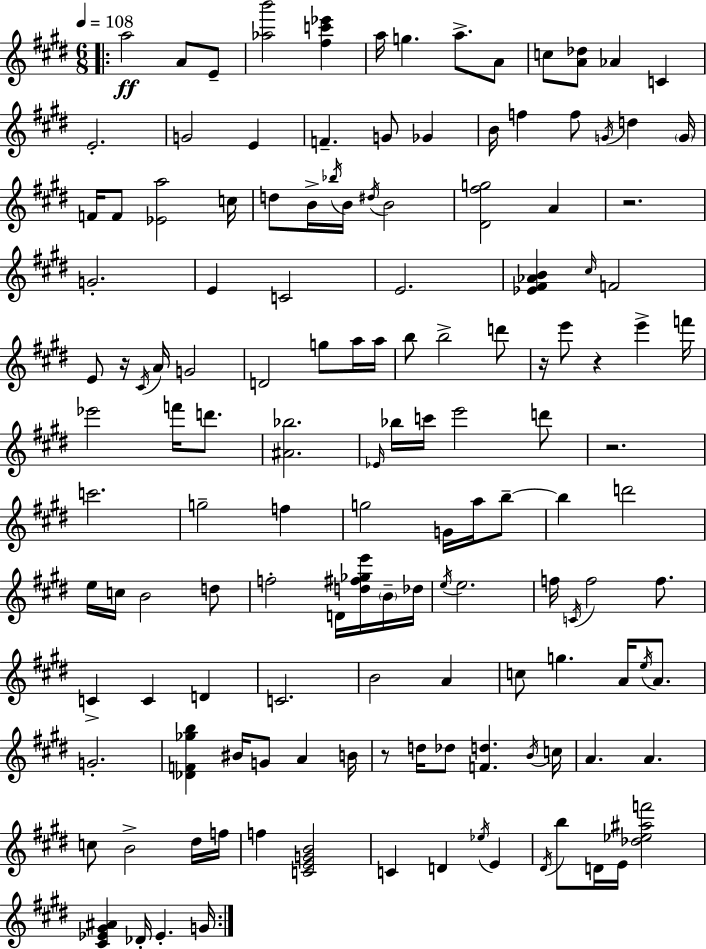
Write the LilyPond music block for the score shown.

{
  \clef treble
  \numericTimeSignature
  \time 6/8
  \key e \major
  \tempo 4 = 108
  \repeat volta 2 { \bar ".|:" a''2\ff a'8 e'8-- | <aes'' b'''>2 <fis'' c''' ees'''>4 | a''16 g''4. a''8.-> a'8 | c''8 <a' des''>8 aes'4 c'4 | \break e'2.-. | g'2 e'4 | f'4.-- g'8 ges'4 | b'16 f''4 f''8 \acciaccatura { g'16 } d''4 \parenthesize g'16 | \break f'16 f'8 <ees' a''>2 c''16 | d''8 b'16-> \acciaccatura { bes''16 } b'16 \acciaccatura { dis''16 } b'2 | <dis' fis'' g''>2 a'4 | r2. | \break g'2.-. | e'4 c'2 | e'2. | <ees' fis' aes' b'>4 \grace { cis''16 } f'2 | \break e'8 r16 \acciaccatura { cis'16 } a'16 g'2 | d'2 g''8 a''16 a''16 | b''8 b''2-> d'''8 | r16 e'''8 r4 e'''4-> f'''16 | \break ees'''2 f'''16 d'''8. | <ais' bes''>2. | \grace { ees'16 } bes''16 c'''16 e'''2 d'''8 | r2. | \break c'''2. | g''2-- f''4 | g''2 g'16 a''16 b''8--~ | b''4 d'''2 | \break e''16 c''16 b'2 d''8 | f''2-. d'16 <d'' fis'' ges'' e'''>16 \parenthesize b'16-- des''16 | \acciaccatura { e''16 } e''2. | f''16 \acciaccatura { c'16 } f''2 f''8. | \break c'4-> c'4 d'4 | c'2. | b'2 a'4 | c''8 g''4. a'16 \acciaccatura { e''16 } a'8. | \break g'2.-. | <des' f' ges'' b''>4 bis'16 g'8 a'4 b'16 | r8 d''16 des''8 <f' d''>4. \acciaccatura { b'16 } c''16 | a'4. a'4. | \break c''8 b'2-> dis''16 f''16 | f''4 <c' e' g' b'>2 | c'4 d'4 \acciaccatura { ees''16 } e'4 | \acciaccatura { dis'16 } b''8 d'16 e'16 <des'' ees'' ais'' f'''>2 | \break <cis' ees' gis' ais'>4 des'16-. ees'4.-. g'16 | }
}